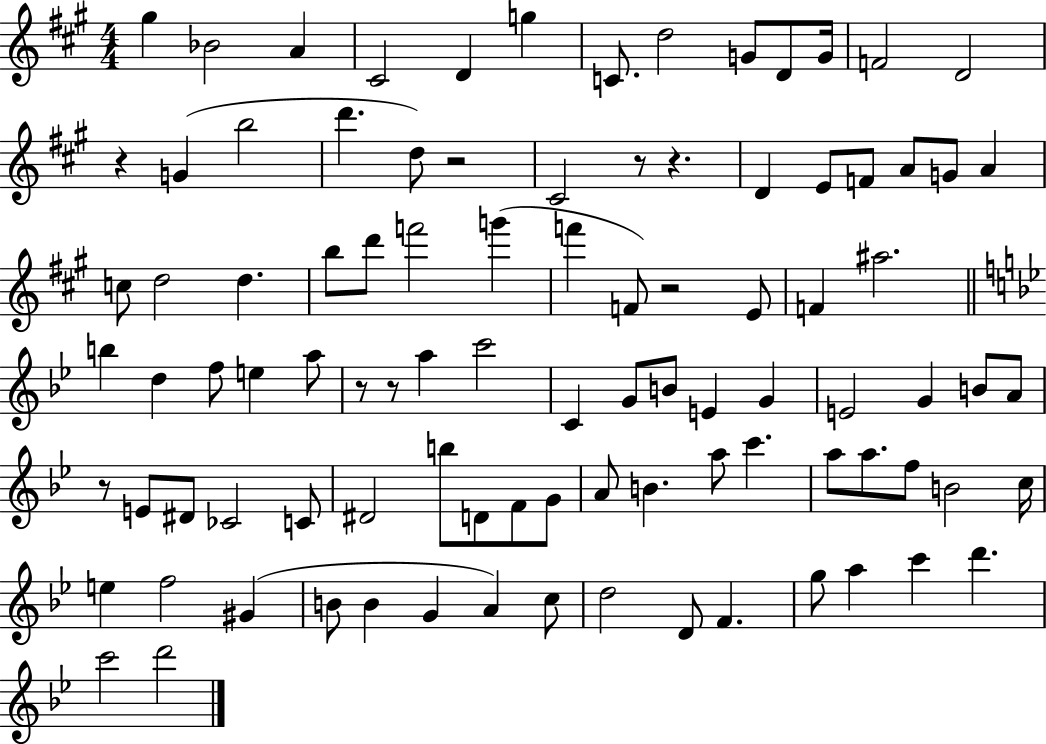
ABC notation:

X:1
T:
M:4/4
L:1/8
K:A
g2 _B4 A2 | C4 D2 =g2 | =C3/2 d4 =G D =G/2 | =F4 D4 |
z2 (=G2 b4 | d'3 d) z4 | C4 z z3 | D2 E =F A =G A2 |
=c d4 d3 | b d' =f'4 (=g'2 | =f'2 =F) z4 E | =F2 ^a6 ||
K:Gm
=b2 d2 f =e2 a | z z a2 c'4 | C2 G =B =E2 G2 | =E4 G2 =B A |
z =E ^D _C4 =C | ^D4 =b =D F G | A =B3 a c'3 | a a3/2 f =B4 c/2 |
=e2 f4 (^G2 | =B =B2 G2 A2) c | d4 D F3 | g a2 c'2 d'3 |
c'4 d'4 |]